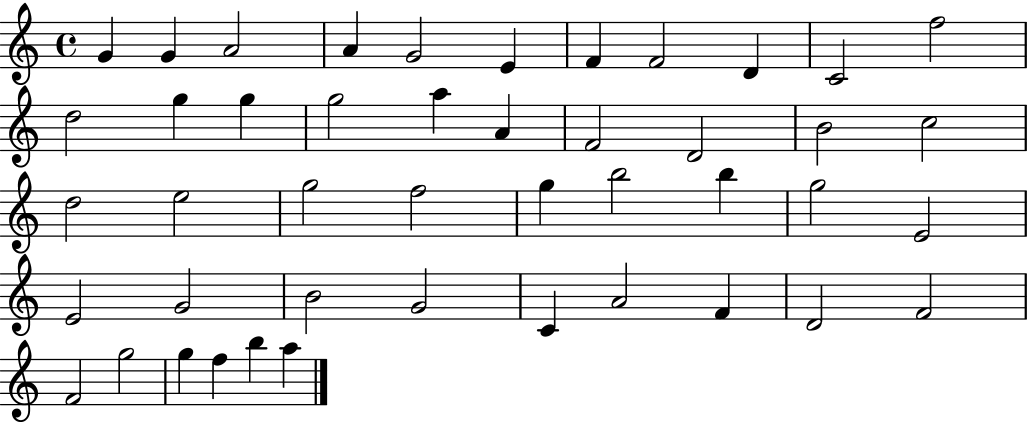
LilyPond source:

{
  \clef treble
  \time 4/4
  \defaultTimeSignature
  \key c \major
  g'4 g'4 a'2 | a'4 g'2 e'4 | f'4 f'2 d'4 | c'2 f''2 | \break d''2 g''4 g''4 | g''2 a''4 a'4 | f'2 d'2 | b'2 c''2 | \break d''2 e''2 | g''2 f''2 | g''4 b''2 b''4 | g''2 e'2 | \break e'2 g'2 | b'2 g'2 | c'4 a'2 f'4 | d'2 f'2 | \break f'2 g''2 | g''4 f''4 b''4 a''4 | \bar "|."
}